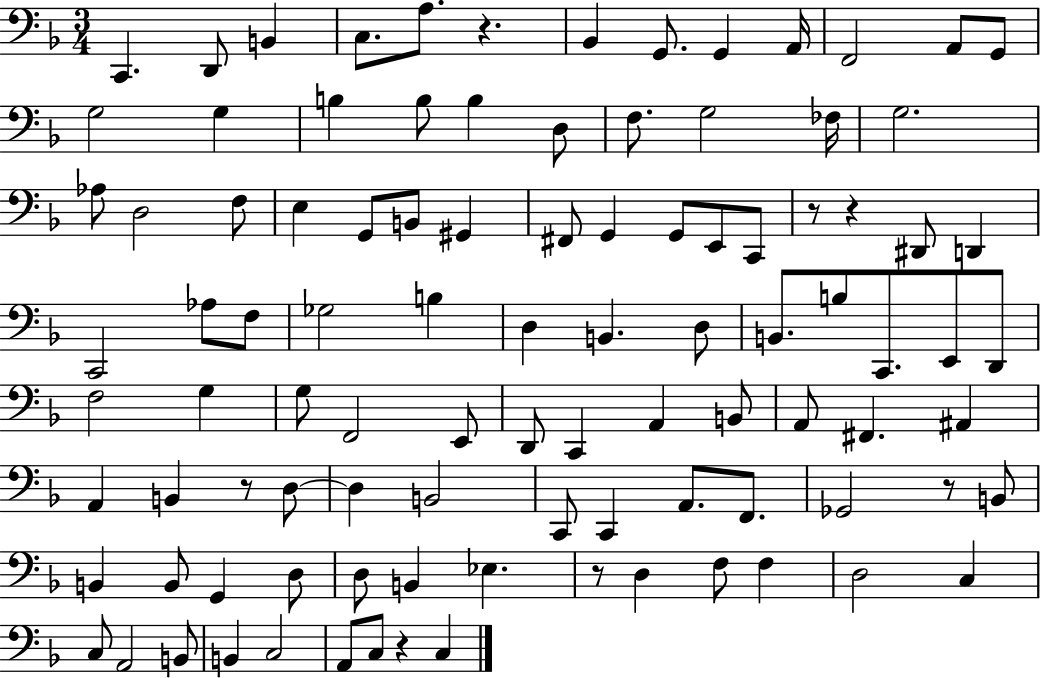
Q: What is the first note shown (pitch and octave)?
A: C2